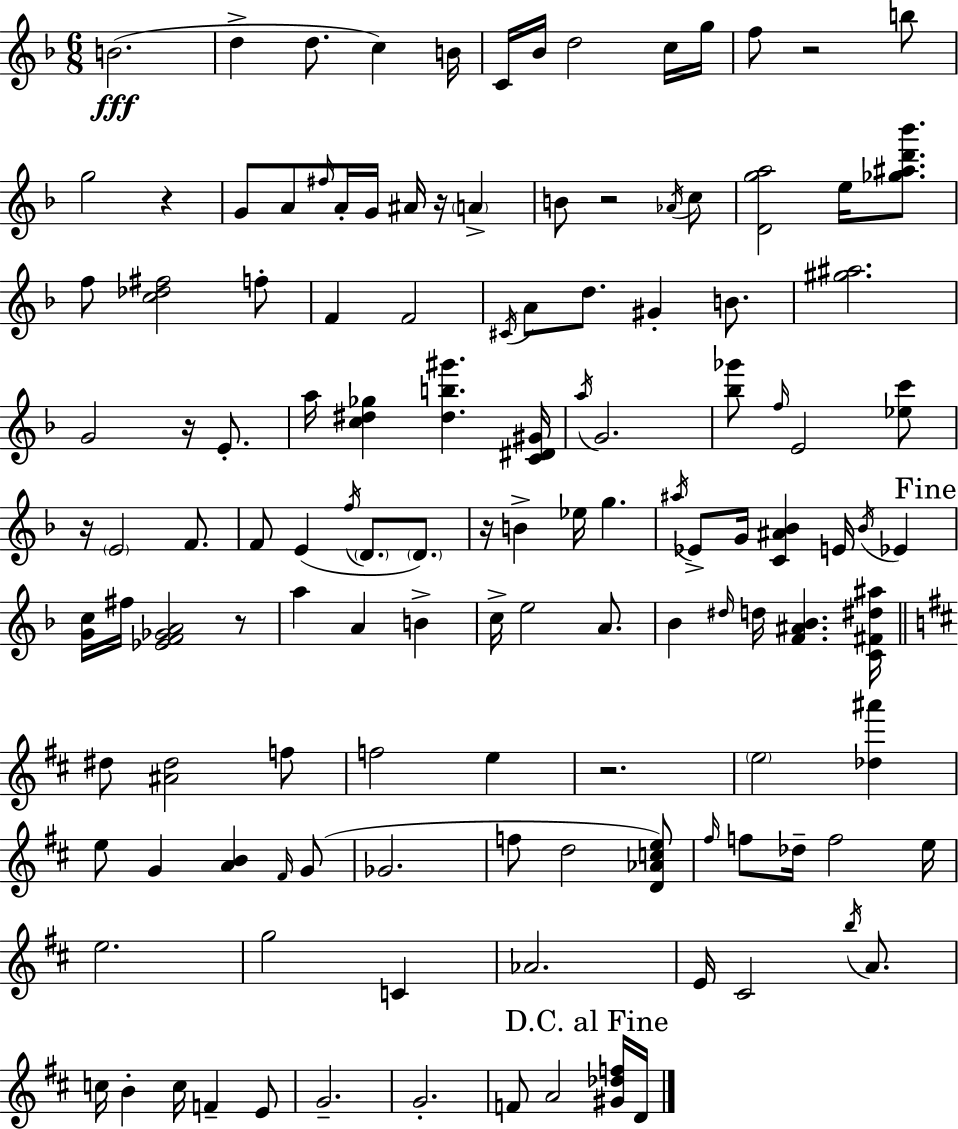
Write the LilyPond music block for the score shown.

{
  \clef treble
  \numericTimeSignature
  \time 6/8
  \key d \minor
  b'2.(\fff | d''4-> d''8. c''4) b'16 | c'16 bes'16 d''2 c''16 g''16 | f''8 r2 b''8 | \break g''2 r4 | g'8 a'8 \grace { fis''16 } a'16-. g'16 ais'16 r16 \parenthesize a'4-> | b'8 r2 \acciaccatura { aes'16 } c''8 | <d' g'' a''>2 e''16 <ges'' ais'' d''' bes'''>8. | \break f''8 <c'' des'' fis''>2 f''8-. | f'4 f'2 | \acciaccatura { cis'16 } a'8 d''8. gis'4-. b'8. | <gis'' ais''>2. | \break g'2 r16 e'8.-. | a''16 <c'' dis'' ges''>4 <dis'' b'' gis'''>4. <c' dis' gis'>16 | \acciaccatura { a''16 } g'2. | <bes'' ges'''>8 \grace { f''16 } e'2 <ees'' c'''>8 | \break r16 \parenthesize e'2 f'8. | f'8 e'4( \acciaccatura { f''16 } \parenthesize d'8. \parenthesize d'8.) | r16 b'4-> ees''16 g''4. | \acciaccatura { ais''16 } ees'8-> g'16 <c' ais' bes'>4 e'16 \acciaccatura { bes'16 } ees'4 | \break \once \override Score.RehearsalMark.break-visibility = #begin-of-line-invisible \once \override Score.RehearsalMark.self-alignment-X = #RIGHT \mark "Fine" <g' c''>16 fis''16 <ees' f' ges' a'>2 r8 | a''4 a'4 b'4-> | c''16-> e''2 a'8. | bes'4 \grace { dis''16 } d''16 <f' ais' bes'>4. <c' fis' dis'' ais''>16 | \break \bar "||" \break \key b \minor dis''8 <ais' dis''>2 f''8 | f''2 e''4 | r2. | \parenthesize e''2 <des'' ais'''>4 | \break e''8 g'4 <a' b'>4 \grace { fis'16 } g'8( | ges'2. | f''8 d''2 <d' aes' c'' e''>8) | \grace { fis''16 } f''8 des''16-- f''2 e''16 | \break e''2. | g''2 c'4 | aes'2. | e'16 cis'2 \acciaccatura { b''16 } a'8. | \break c''16 b'4-. c''16 f'4-- e'8 | g'2.-- | g'2.-. | f'8 a'2 <gis' des'' f''>16 d'16 | \break \once \override Score.RehearsalMark.break-visibility = #begin-of-line-invisible \once \override Score.RehearsalMark.self-alignment-X = #RIGHT \mark "D.C. al Fine" \bar "|."
}